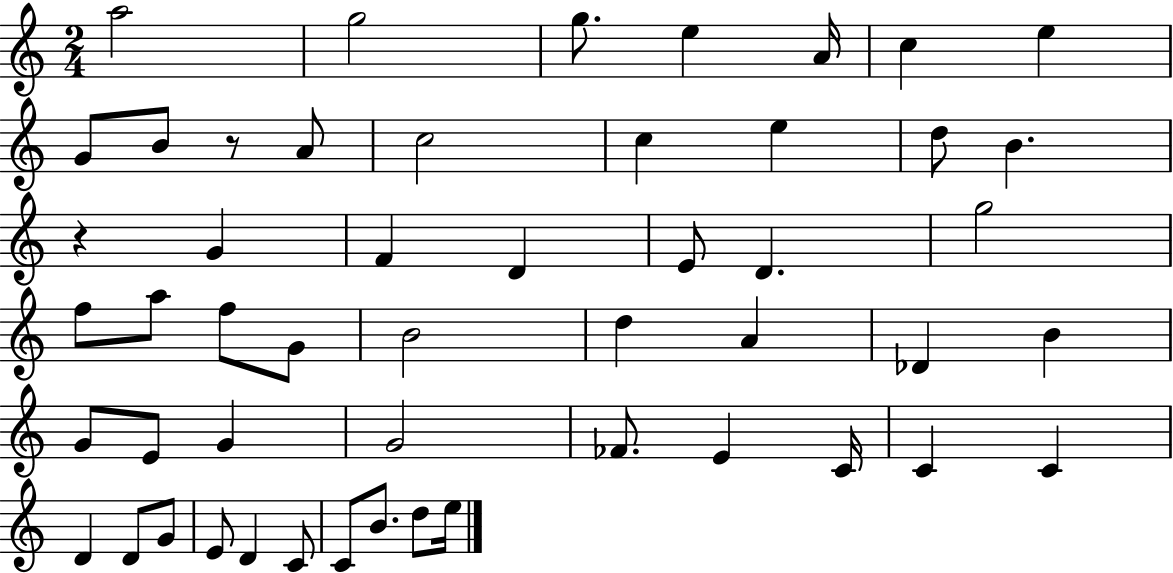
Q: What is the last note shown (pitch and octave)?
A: E5